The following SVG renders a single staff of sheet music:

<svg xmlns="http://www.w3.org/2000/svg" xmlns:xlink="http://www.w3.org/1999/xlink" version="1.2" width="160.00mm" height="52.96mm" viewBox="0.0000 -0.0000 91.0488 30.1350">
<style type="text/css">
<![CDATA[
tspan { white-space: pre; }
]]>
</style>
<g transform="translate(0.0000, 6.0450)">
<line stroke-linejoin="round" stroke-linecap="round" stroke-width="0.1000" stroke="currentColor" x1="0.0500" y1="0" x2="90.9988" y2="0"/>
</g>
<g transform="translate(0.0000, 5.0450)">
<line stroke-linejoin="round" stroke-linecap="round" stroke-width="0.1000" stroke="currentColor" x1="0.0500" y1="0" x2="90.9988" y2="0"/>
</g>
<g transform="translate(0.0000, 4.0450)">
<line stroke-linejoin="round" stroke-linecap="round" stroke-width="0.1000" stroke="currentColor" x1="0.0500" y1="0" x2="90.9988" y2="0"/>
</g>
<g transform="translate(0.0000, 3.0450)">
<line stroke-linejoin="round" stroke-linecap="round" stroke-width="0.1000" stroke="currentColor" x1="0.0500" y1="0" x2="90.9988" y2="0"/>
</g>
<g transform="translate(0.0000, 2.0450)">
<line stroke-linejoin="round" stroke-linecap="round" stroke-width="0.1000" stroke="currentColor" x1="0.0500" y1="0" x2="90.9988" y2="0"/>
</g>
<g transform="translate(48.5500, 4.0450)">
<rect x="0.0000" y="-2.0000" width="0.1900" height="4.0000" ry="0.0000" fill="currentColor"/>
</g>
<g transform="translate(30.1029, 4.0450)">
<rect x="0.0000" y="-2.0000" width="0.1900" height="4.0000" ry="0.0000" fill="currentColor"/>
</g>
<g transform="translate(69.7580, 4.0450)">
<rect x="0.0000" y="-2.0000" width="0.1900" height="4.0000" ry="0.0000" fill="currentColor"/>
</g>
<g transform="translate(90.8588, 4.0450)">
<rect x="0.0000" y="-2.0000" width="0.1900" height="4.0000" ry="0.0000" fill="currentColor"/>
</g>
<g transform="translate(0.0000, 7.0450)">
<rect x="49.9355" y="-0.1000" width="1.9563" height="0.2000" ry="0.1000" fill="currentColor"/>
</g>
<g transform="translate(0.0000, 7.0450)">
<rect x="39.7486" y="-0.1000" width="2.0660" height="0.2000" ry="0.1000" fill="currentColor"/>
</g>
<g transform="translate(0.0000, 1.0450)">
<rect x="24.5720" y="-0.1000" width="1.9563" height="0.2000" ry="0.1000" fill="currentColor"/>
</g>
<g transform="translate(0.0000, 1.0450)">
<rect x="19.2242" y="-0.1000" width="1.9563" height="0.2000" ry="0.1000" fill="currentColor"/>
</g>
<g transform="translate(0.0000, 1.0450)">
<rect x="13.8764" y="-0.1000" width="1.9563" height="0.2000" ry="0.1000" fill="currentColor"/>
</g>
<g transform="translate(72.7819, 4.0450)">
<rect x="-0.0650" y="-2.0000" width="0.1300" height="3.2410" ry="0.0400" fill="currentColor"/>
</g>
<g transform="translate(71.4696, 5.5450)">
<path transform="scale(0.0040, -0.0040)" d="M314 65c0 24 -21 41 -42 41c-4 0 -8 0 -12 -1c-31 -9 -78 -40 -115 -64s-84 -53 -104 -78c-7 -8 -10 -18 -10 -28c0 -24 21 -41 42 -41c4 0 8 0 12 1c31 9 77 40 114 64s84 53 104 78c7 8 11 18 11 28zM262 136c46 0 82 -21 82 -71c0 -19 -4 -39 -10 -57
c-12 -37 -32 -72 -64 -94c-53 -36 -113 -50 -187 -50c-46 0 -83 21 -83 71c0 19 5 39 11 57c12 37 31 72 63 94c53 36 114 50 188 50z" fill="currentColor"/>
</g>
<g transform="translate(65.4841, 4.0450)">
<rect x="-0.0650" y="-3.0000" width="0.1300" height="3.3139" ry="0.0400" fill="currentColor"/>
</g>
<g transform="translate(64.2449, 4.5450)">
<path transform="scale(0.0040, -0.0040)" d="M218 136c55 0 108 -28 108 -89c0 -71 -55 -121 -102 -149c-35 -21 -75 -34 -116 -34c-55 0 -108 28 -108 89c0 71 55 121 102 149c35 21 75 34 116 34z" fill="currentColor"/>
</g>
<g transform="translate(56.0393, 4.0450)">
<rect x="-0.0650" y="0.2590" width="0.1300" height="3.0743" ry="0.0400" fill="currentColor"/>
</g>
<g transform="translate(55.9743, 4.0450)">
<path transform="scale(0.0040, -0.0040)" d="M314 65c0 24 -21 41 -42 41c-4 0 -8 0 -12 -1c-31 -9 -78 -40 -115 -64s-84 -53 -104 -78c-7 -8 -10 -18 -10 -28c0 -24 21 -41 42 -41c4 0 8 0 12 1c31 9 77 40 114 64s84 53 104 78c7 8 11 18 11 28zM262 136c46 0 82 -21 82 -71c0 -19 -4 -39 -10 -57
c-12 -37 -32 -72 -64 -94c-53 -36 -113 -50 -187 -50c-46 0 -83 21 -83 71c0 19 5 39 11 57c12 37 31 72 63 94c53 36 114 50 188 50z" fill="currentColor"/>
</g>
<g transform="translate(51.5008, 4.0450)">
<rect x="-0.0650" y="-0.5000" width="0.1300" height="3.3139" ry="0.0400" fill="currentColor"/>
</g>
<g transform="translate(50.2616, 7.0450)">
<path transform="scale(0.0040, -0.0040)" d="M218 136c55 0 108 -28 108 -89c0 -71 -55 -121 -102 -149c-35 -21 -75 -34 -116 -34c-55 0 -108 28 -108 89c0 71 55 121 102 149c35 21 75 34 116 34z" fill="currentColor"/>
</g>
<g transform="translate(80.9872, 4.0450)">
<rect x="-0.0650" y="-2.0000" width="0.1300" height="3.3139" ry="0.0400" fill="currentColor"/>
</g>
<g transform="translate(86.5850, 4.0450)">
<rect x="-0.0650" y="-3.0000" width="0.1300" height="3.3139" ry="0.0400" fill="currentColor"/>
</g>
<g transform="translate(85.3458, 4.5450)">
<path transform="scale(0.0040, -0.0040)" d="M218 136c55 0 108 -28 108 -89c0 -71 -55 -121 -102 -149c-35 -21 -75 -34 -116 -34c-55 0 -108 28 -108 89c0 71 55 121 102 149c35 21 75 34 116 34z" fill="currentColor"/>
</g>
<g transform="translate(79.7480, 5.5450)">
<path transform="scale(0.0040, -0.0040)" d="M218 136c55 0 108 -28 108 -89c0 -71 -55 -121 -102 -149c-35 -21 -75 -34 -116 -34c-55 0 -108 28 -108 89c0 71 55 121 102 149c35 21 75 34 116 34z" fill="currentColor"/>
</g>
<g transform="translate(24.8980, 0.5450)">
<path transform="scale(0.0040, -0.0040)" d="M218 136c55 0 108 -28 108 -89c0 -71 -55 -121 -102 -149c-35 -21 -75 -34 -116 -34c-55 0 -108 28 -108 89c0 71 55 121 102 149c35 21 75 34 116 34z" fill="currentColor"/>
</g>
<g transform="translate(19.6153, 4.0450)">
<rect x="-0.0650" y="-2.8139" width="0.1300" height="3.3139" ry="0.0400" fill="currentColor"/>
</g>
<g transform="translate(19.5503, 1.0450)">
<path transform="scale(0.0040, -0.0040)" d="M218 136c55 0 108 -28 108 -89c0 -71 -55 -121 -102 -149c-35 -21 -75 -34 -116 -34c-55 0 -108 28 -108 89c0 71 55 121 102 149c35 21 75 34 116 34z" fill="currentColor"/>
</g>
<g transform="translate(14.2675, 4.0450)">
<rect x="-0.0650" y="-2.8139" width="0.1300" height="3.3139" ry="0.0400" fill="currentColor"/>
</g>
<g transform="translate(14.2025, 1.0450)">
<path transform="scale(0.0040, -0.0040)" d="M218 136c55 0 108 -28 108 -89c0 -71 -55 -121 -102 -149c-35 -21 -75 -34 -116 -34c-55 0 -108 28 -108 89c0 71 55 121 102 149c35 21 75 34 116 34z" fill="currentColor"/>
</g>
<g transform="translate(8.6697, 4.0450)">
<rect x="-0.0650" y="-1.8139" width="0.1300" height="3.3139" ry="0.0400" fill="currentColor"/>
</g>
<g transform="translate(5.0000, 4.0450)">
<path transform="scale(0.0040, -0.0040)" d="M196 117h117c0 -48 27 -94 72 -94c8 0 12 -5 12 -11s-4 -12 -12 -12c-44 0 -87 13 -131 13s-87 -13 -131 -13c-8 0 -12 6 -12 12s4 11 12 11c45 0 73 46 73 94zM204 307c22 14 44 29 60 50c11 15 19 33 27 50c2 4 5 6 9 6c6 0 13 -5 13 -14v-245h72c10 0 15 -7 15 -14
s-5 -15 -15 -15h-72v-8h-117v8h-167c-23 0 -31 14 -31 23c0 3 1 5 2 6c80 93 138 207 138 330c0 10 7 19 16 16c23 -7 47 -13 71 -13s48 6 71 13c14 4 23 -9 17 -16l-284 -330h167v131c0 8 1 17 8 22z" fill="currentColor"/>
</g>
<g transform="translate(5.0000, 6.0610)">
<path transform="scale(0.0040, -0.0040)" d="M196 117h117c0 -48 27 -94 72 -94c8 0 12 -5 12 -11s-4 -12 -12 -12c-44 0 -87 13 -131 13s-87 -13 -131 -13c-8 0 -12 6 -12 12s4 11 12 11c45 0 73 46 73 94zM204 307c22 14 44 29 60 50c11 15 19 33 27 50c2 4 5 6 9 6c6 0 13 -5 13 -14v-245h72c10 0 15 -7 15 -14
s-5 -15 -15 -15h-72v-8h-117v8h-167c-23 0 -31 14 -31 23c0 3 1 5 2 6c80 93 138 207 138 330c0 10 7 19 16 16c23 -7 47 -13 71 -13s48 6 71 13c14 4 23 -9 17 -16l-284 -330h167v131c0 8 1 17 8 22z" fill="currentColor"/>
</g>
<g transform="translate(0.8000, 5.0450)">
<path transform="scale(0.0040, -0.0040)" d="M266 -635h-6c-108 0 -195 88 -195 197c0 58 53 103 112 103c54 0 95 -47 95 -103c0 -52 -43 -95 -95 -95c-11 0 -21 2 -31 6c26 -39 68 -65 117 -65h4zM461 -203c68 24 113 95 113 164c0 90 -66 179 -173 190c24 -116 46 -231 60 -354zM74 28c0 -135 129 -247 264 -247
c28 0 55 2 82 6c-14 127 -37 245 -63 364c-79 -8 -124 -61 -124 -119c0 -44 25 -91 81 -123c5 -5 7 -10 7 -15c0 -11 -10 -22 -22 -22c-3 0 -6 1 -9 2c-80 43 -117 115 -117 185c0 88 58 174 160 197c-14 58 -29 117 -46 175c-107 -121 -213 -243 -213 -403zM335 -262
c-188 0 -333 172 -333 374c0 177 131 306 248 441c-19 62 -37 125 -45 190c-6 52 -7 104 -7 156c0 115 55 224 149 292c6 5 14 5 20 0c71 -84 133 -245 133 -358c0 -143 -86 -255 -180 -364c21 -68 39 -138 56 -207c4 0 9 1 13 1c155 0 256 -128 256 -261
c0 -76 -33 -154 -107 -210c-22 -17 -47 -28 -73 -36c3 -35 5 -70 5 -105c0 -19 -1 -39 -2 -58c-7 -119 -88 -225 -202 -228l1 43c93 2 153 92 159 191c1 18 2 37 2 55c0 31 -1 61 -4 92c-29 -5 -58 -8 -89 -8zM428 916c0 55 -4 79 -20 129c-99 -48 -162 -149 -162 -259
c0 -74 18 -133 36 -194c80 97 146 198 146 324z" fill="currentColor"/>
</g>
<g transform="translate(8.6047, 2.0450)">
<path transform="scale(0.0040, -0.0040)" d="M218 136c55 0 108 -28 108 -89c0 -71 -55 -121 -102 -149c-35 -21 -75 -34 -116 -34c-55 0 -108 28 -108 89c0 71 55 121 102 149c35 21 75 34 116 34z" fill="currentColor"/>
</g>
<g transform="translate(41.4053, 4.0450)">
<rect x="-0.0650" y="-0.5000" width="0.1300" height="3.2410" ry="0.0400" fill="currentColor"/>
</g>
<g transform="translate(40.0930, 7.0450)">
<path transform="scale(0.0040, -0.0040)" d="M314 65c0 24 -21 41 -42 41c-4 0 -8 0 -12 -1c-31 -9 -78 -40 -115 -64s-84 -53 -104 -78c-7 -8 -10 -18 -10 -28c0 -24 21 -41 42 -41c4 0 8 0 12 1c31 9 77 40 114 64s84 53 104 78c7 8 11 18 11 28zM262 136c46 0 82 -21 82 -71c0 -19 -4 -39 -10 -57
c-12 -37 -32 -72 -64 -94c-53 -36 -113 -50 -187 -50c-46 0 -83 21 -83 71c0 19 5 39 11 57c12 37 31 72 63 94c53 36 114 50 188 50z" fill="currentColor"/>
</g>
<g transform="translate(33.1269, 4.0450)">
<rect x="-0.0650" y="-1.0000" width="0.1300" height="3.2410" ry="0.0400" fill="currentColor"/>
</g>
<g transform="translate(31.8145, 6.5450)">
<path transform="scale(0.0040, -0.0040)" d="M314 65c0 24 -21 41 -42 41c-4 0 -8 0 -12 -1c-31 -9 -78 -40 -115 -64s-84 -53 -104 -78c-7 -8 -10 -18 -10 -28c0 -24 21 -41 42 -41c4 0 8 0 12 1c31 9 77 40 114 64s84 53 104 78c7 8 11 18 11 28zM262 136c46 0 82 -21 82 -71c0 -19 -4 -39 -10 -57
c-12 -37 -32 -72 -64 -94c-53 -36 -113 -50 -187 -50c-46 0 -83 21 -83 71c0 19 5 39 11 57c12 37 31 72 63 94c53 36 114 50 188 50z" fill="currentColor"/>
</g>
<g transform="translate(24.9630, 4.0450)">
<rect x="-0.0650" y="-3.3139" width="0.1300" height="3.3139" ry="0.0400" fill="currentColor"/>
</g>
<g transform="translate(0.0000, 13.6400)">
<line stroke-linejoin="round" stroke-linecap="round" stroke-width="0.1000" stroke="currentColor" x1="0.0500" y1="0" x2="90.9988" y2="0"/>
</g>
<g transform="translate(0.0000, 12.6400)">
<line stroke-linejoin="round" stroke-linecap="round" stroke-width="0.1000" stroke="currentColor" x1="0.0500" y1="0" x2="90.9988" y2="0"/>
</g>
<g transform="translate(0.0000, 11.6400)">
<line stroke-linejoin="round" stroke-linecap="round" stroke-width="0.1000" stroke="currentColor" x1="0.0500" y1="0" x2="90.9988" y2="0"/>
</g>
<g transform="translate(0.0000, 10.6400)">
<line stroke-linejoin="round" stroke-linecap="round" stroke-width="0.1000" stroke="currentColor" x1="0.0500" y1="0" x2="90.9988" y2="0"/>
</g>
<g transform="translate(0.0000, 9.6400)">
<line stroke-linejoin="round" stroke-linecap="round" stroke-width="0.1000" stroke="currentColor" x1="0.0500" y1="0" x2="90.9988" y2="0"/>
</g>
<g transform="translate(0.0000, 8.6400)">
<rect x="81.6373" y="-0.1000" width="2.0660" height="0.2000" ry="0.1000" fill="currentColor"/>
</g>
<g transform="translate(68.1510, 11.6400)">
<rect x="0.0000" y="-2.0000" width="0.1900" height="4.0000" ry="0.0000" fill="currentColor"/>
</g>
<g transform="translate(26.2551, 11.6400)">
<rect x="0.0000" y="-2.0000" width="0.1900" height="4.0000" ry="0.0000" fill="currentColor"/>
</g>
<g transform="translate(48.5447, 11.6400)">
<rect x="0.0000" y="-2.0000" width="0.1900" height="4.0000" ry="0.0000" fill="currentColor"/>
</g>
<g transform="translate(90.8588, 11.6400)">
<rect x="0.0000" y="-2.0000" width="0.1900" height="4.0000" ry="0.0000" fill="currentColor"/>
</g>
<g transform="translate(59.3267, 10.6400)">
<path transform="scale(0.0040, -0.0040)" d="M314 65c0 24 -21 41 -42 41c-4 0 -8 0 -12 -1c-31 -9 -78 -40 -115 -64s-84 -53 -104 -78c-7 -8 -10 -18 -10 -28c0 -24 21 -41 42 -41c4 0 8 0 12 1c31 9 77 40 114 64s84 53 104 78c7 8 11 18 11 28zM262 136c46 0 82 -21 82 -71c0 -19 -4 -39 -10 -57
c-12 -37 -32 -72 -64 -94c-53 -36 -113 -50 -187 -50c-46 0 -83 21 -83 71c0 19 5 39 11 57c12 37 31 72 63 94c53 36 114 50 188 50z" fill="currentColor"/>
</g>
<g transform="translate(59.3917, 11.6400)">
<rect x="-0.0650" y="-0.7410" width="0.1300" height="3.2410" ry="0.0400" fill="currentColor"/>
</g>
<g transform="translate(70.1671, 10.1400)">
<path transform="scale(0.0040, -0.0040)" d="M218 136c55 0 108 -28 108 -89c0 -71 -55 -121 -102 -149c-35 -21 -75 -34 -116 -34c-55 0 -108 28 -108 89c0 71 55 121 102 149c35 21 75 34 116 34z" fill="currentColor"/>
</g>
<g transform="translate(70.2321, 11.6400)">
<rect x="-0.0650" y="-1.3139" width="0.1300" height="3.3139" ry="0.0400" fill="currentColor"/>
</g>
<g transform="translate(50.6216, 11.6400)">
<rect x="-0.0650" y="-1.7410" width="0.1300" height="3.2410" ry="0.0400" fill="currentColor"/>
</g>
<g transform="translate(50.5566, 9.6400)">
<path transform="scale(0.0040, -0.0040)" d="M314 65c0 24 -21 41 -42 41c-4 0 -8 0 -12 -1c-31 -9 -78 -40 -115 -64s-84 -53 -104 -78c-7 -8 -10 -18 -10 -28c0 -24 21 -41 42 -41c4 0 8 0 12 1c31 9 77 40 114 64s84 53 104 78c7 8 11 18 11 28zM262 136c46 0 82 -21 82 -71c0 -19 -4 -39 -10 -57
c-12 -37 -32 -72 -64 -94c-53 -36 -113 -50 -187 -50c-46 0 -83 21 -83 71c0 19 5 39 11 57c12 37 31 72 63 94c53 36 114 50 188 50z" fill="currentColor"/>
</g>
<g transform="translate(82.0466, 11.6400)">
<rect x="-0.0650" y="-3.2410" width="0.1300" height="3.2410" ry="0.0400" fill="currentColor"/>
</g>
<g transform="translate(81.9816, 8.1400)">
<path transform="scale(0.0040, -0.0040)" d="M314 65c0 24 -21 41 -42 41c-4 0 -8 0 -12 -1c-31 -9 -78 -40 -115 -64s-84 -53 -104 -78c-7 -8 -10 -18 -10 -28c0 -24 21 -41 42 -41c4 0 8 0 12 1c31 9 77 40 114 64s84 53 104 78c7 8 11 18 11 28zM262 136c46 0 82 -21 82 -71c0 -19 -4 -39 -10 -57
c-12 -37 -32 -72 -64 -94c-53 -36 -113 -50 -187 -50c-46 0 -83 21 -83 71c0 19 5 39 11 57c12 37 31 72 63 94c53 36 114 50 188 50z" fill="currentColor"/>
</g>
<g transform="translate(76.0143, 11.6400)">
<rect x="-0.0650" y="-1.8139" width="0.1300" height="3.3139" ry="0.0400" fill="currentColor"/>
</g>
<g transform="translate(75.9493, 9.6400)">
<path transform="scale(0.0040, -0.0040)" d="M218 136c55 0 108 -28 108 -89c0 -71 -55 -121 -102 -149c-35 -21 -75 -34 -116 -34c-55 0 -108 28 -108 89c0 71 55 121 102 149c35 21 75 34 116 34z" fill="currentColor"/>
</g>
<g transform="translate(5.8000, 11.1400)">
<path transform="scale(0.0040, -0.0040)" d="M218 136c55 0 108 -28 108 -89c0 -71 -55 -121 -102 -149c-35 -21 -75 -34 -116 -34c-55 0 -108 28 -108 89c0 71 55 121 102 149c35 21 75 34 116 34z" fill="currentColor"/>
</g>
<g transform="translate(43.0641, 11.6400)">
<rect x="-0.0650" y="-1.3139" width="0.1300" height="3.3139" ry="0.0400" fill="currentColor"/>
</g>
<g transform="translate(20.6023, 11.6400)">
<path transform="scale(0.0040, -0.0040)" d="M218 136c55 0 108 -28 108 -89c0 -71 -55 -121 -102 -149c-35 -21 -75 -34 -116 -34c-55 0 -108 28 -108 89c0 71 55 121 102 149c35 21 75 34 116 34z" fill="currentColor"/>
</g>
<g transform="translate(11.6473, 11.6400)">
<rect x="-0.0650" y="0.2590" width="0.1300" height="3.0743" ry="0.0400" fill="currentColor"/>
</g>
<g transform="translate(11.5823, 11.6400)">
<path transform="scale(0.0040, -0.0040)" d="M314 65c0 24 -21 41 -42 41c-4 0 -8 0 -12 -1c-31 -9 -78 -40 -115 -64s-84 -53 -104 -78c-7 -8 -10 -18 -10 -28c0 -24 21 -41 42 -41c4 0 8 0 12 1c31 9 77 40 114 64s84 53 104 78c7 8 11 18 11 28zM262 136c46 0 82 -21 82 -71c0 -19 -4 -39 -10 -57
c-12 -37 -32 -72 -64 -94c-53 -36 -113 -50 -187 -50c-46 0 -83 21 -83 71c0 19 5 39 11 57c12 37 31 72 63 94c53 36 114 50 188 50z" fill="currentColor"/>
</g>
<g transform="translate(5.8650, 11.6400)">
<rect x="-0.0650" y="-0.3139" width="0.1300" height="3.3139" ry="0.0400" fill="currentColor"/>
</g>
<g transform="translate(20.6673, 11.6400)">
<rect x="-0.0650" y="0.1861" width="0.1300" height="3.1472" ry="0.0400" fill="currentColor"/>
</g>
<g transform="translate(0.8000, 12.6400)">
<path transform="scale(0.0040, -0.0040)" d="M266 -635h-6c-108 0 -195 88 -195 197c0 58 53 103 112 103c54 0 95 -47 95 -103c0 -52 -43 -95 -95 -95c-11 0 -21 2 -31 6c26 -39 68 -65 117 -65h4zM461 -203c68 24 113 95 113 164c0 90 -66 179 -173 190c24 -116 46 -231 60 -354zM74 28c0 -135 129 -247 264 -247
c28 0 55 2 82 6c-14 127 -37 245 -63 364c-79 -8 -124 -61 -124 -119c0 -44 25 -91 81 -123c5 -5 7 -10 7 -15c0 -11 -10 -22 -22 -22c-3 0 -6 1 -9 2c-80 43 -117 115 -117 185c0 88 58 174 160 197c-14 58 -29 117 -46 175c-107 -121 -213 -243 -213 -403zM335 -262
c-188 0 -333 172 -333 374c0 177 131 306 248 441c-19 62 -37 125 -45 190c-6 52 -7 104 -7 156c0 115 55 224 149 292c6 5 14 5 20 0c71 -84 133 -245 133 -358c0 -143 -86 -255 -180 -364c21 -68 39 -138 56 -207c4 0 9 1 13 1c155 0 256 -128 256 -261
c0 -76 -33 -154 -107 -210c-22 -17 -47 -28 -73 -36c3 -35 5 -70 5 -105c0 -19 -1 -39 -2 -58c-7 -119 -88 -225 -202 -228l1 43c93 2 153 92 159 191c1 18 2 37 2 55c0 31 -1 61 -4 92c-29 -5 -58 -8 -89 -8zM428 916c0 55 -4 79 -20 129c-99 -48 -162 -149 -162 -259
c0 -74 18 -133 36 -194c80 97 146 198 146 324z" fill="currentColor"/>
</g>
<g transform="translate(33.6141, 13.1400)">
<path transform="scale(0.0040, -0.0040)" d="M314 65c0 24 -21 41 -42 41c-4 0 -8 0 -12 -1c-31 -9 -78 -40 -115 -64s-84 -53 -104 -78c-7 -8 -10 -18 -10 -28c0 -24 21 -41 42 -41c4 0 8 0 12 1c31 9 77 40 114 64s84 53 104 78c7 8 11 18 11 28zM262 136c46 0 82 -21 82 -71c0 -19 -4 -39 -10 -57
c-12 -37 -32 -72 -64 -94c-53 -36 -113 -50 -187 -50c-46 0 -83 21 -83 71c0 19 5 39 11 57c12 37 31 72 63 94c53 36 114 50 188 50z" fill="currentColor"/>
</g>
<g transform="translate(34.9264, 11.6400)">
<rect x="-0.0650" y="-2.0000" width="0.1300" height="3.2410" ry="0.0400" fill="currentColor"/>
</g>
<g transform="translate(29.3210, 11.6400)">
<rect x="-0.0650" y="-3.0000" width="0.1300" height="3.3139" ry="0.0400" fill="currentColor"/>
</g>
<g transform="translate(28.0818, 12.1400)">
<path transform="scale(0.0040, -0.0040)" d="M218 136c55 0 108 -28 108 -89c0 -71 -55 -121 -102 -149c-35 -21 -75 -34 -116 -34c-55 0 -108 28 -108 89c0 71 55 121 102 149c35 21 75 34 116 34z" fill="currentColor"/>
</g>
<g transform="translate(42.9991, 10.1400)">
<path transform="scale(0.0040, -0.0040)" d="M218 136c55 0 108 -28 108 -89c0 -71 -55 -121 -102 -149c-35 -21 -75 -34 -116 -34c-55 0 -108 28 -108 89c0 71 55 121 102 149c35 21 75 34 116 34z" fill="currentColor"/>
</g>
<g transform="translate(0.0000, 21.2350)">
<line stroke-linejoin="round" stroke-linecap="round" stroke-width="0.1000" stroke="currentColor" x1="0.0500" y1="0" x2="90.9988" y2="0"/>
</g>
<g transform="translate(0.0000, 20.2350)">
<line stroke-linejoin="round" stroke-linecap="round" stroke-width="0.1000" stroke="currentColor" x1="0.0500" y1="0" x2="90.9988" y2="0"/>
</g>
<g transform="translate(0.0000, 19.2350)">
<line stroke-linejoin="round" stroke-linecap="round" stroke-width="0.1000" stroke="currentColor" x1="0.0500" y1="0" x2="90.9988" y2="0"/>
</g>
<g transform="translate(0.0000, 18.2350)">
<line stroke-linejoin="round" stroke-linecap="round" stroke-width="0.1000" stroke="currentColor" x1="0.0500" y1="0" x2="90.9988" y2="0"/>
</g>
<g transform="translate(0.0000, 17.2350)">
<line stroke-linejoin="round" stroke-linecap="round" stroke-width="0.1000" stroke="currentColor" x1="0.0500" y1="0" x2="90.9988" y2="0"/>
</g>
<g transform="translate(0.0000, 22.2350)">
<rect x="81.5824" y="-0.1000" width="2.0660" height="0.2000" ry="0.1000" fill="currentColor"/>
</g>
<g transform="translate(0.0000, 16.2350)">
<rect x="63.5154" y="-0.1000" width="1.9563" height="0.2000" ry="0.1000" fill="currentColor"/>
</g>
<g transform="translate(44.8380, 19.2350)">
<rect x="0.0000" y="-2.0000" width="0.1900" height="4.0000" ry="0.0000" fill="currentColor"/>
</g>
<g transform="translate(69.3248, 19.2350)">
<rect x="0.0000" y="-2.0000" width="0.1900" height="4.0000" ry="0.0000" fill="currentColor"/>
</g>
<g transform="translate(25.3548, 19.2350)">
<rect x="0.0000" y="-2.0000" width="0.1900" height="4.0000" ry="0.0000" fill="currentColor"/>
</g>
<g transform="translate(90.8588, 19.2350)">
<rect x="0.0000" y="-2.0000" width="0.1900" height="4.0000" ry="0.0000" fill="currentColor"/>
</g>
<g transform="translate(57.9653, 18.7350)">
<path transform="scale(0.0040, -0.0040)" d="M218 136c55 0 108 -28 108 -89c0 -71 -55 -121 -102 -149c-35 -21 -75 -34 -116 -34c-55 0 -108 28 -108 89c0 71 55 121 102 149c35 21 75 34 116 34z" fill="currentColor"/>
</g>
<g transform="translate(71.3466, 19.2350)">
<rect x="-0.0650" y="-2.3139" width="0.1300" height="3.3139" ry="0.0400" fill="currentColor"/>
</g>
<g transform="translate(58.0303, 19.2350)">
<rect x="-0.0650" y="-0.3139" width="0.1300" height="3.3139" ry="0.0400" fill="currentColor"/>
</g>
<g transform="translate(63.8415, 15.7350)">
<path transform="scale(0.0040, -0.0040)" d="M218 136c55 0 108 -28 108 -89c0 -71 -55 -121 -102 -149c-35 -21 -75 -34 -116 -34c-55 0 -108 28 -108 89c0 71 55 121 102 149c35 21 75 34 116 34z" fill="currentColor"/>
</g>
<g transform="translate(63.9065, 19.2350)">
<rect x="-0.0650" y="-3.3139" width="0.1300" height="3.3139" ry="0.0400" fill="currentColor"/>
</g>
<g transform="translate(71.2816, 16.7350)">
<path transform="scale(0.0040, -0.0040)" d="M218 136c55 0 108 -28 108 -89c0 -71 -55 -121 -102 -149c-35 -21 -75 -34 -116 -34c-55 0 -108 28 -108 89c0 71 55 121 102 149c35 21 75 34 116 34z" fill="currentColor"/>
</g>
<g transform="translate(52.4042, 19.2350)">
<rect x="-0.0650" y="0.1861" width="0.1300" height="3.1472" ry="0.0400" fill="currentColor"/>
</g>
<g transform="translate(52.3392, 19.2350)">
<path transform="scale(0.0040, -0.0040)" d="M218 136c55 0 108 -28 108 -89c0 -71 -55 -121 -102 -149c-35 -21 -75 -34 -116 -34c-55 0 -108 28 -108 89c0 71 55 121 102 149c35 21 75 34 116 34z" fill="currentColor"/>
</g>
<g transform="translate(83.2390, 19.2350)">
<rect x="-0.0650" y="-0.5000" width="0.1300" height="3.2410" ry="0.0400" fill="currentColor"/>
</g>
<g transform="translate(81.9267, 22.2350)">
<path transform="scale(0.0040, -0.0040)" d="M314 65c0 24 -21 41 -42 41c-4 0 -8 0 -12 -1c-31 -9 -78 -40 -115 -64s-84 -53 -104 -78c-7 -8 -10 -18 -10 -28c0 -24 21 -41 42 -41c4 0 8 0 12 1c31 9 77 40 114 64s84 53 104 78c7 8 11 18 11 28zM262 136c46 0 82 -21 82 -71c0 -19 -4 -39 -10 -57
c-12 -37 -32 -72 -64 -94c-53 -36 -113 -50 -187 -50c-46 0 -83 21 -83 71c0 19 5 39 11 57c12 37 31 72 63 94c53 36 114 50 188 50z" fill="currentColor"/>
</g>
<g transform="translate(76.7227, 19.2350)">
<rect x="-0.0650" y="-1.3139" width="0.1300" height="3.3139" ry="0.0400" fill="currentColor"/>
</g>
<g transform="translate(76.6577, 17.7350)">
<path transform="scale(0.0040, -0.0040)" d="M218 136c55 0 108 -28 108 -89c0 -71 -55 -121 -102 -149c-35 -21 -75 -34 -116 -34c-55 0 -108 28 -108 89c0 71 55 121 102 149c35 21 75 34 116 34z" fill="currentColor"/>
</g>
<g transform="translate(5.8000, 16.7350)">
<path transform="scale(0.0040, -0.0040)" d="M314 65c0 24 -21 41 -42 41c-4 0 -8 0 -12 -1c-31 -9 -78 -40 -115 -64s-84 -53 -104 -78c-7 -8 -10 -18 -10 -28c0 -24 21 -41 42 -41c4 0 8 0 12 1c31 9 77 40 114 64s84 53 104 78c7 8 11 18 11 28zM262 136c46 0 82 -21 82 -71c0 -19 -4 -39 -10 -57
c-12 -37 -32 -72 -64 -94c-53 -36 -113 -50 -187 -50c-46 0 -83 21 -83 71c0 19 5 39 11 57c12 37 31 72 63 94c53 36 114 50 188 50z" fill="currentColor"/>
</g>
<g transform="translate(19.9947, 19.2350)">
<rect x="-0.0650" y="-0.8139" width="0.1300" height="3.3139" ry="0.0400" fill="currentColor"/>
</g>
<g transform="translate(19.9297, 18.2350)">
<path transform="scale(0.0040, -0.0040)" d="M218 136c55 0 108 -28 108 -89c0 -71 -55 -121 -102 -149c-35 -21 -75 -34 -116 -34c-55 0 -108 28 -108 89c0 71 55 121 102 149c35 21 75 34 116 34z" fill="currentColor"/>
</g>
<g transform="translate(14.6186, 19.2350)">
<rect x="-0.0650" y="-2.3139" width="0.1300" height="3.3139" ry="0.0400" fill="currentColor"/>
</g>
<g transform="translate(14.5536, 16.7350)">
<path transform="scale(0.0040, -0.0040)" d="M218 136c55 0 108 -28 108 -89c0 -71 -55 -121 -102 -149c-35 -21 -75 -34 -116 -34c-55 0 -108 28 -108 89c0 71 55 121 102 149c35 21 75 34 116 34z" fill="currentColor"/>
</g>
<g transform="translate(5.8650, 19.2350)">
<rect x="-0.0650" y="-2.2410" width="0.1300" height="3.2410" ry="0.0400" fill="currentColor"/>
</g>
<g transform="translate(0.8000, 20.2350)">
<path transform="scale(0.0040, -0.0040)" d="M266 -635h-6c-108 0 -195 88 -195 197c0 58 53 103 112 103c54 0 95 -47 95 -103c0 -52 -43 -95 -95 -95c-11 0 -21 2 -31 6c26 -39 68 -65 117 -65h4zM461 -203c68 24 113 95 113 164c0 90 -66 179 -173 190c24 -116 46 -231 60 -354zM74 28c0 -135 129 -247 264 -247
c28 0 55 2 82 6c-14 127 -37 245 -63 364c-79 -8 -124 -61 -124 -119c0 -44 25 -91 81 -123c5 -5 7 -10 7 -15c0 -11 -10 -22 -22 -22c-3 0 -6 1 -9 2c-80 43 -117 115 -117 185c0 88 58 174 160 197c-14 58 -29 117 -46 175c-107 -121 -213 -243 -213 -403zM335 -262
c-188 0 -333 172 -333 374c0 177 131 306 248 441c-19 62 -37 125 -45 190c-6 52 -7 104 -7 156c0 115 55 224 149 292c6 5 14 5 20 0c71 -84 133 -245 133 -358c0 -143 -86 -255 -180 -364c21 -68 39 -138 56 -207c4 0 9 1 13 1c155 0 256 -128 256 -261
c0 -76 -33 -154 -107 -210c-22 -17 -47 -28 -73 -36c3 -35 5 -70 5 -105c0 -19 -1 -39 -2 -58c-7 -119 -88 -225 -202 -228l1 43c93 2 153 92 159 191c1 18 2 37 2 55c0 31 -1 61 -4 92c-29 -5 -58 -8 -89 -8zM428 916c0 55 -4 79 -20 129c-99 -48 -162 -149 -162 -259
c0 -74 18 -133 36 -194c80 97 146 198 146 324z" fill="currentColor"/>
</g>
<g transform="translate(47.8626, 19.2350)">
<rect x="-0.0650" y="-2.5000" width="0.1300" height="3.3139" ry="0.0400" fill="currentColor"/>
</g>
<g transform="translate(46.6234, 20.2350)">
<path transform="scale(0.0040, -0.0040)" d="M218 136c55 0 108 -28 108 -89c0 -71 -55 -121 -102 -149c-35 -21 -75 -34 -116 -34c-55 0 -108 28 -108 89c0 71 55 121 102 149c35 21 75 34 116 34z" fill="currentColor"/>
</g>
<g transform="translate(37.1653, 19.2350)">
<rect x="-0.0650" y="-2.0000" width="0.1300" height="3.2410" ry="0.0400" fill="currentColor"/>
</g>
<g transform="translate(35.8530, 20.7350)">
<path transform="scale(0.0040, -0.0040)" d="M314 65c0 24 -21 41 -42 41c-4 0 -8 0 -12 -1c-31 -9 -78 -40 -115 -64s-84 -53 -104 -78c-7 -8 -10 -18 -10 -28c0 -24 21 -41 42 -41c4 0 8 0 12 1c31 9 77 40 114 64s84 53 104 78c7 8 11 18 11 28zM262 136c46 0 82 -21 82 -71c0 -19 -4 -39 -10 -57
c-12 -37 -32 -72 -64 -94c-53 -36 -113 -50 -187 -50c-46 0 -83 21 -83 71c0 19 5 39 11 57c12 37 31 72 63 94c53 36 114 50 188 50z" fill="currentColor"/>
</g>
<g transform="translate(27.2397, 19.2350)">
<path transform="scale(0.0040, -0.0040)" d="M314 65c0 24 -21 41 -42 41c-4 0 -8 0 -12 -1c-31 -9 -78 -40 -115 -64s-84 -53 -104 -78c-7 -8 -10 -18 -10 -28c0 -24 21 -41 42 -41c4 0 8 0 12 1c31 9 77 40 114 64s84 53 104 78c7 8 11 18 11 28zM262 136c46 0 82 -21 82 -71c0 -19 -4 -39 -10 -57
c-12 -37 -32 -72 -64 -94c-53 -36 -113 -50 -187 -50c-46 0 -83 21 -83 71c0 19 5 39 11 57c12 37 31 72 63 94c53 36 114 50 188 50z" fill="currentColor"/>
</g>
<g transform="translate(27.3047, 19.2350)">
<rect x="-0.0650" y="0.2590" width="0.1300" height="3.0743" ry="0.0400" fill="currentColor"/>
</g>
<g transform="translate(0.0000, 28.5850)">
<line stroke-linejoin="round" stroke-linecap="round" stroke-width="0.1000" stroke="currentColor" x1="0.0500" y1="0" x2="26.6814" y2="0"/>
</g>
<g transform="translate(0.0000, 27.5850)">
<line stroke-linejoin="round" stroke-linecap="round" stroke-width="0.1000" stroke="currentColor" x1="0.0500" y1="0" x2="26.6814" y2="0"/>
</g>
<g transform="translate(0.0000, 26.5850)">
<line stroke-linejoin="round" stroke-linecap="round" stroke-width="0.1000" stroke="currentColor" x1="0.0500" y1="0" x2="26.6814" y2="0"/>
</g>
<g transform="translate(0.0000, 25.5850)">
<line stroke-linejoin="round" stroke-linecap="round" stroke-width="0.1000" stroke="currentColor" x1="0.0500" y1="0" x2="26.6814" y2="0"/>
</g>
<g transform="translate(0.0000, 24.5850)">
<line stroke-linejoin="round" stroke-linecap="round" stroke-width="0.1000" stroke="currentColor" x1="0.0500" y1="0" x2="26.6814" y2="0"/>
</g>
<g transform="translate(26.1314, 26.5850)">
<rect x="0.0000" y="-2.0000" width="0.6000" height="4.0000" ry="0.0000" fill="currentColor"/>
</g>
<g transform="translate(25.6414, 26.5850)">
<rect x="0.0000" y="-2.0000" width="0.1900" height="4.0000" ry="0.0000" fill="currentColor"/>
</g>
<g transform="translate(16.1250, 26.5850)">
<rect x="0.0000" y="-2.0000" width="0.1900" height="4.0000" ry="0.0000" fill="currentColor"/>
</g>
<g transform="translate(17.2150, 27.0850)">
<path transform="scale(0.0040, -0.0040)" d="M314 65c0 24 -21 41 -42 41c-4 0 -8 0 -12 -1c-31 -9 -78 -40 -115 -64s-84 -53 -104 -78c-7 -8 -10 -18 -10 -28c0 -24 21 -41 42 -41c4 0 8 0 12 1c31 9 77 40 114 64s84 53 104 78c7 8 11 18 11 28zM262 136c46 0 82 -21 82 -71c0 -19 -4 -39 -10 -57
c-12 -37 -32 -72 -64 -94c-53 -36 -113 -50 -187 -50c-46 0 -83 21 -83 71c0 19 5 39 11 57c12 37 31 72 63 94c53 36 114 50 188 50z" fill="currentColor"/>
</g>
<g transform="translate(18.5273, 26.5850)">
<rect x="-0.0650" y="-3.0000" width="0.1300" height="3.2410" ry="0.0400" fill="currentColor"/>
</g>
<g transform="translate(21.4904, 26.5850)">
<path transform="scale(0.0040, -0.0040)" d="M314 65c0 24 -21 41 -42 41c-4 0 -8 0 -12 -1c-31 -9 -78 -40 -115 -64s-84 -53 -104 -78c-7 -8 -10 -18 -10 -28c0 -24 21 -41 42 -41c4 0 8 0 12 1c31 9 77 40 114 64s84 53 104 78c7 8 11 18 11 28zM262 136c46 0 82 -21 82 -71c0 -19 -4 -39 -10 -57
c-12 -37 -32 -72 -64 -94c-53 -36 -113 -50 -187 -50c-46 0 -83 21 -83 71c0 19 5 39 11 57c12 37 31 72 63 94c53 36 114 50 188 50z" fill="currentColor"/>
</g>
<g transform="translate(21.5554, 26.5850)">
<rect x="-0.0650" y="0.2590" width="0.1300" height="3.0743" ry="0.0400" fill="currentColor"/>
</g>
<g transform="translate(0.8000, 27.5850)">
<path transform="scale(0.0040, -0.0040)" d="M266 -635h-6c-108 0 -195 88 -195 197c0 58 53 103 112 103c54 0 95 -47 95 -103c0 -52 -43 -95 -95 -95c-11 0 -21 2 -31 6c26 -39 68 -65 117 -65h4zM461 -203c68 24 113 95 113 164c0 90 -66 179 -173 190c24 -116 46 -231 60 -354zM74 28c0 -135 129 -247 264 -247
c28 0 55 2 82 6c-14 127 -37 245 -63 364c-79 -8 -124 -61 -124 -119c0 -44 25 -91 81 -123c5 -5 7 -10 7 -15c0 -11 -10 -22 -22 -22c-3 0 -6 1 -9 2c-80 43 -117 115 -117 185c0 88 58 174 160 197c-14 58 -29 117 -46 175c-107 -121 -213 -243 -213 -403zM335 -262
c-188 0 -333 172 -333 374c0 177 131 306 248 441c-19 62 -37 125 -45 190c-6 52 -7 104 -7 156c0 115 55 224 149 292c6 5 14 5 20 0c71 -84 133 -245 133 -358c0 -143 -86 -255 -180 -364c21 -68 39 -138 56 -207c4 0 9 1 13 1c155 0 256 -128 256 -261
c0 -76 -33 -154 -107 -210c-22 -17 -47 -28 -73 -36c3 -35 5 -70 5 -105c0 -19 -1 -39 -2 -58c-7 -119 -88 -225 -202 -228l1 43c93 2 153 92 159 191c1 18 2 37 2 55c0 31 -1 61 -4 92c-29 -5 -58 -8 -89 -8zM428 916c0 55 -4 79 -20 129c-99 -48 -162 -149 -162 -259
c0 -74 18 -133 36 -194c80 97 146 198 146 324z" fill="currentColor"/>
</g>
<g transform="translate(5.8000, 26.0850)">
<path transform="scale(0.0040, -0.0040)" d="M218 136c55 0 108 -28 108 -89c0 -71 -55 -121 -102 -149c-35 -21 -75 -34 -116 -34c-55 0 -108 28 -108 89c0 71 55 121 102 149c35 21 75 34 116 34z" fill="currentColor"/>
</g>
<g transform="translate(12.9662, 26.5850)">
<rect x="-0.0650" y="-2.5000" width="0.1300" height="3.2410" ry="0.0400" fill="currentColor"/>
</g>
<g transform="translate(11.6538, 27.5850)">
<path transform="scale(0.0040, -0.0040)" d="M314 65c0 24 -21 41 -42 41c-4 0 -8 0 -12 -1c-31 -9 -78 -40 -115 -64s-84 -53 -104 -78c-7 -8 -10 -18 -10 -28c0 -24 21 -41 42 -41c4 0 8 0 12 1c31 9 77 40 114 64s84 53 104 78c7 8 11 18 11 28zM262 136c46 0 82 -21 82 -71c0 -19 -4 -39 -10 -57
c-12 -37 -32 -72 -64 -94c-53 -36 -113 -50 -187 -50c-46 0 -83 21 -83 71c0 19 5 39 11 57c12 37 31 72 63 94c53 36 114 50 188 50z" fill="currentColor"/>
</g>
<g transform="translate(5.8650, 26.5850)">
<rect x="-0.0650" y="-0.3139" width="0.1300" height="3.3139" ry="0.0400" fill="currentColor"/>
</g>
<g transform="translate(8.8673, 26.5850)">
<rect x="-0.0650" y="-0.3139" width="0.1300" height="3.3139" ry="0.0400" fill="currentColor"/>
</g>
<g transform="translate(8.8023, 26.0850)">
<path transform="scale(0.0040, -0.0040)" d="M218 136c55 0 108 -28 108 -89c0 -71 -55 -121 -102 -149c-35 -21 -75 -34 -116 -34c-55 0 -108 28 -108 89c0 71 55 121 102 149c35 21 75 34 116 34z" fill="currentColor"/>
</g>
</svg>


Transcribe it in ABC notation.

X:1
T:
M:4/4
L:1/8
K:C
f2 a2 a2 b2 | D4 C4 | C2 B4 A2 | F4 F2 A2 |
c2 B4 B2 | A2 F4 e2 | f4 d4 | e2 f2 b4 |
g4 g2 d2 | B4 F4 | G2 B2 c2 b2 | g2 e2 C4 |
c2 c2 G4 | A4 B4 |]